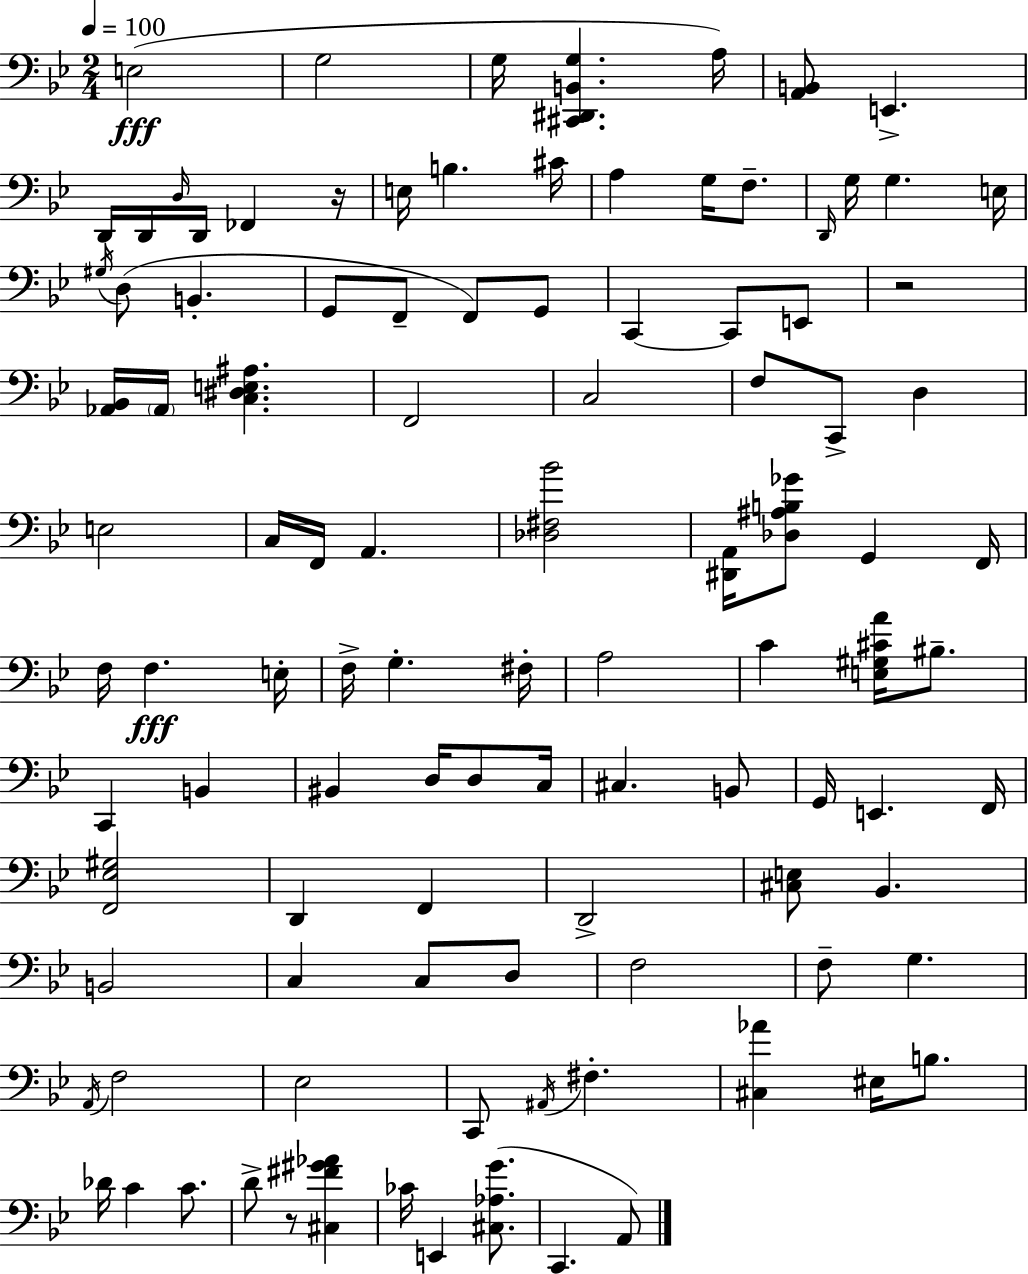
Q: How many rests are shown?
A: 3